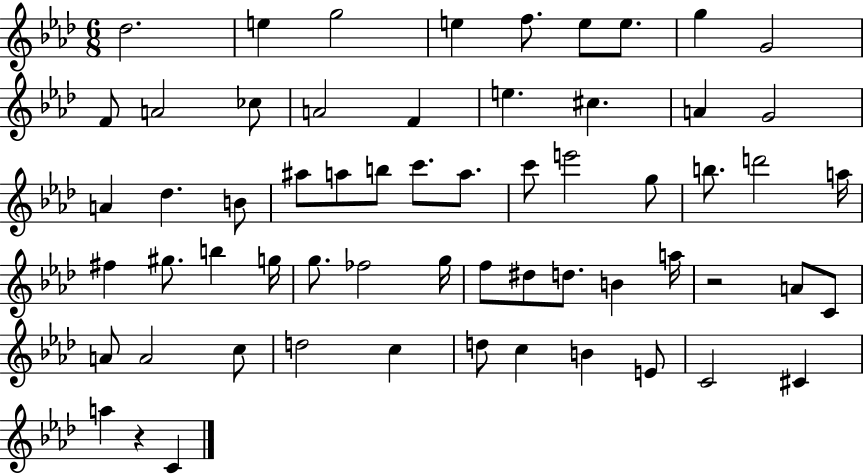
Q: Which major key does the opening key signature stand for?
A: Ab major